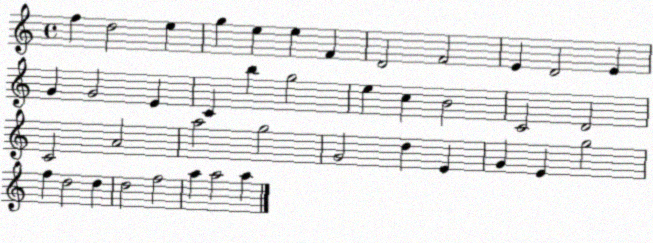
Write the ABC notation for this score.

X:1
T:
M:C
L:1/8
K:C
f2 d4 e2 | g2 e2 e2 F2 | D4 F4 | E2 D4 E2 |
G2 G4 E2 | C2 b2 g4 | e2 c2 B4 | C4 D4 |
C4 A4 | a4 g4 | G4 d2 E2 | G2 E2 g4 |
f2 d4 d2 | d4 f4 | a2 a4 a2 |]